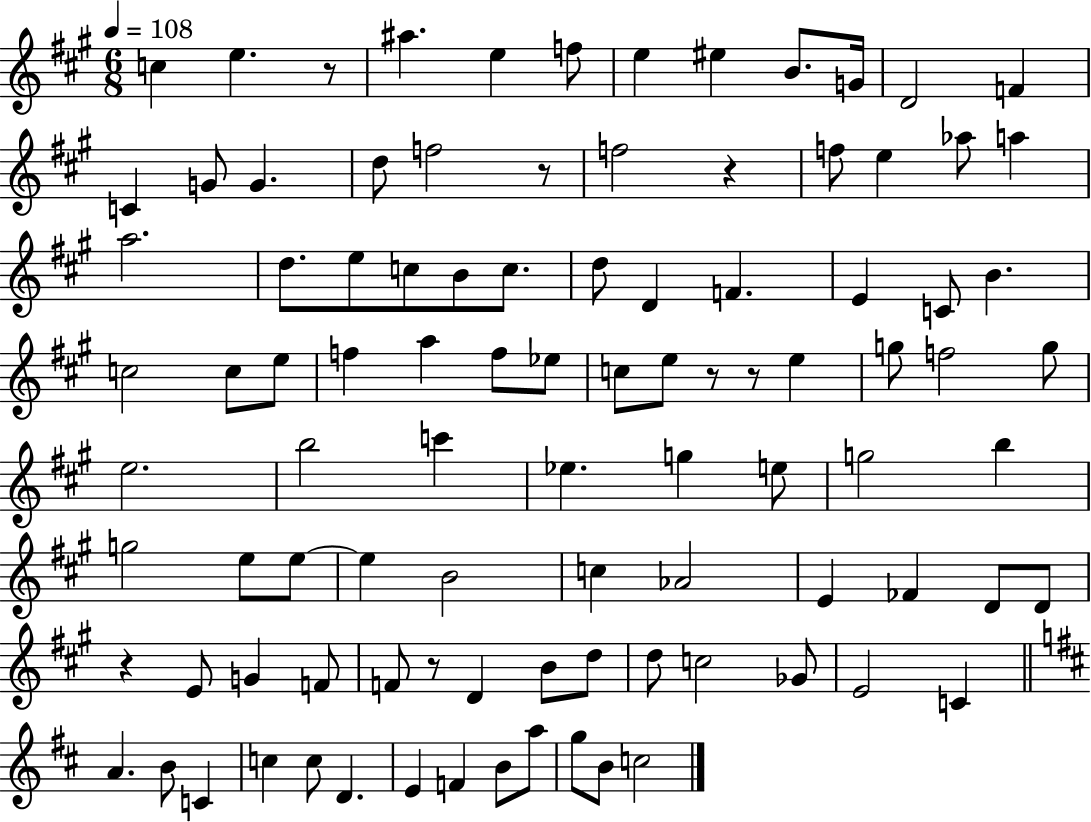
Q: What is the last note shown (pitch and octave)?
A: C5